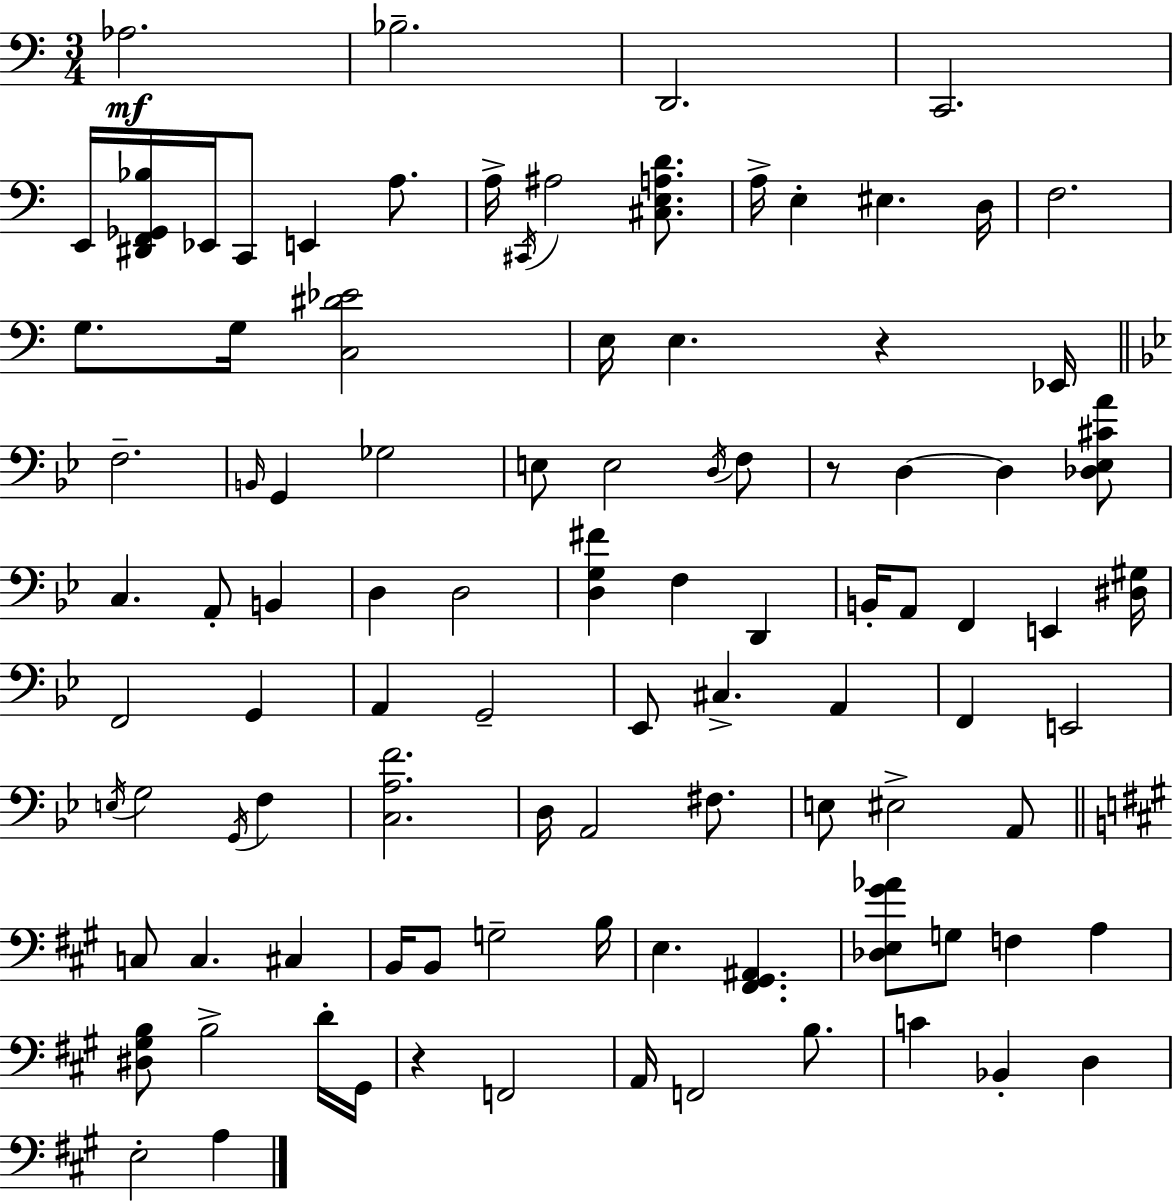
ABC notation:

X:1
T:
M:3/4
L:1/8
K:C clef=bass
!mf!_A,6 | !tenuto!_B,6 | D,,6 | C,,6 |
E,,/2 [^D,,F,,_G,,_B,]/2 _E,,/2 C,, =E,,2 A,3/2 | !accent!A,/2 {/^C,,/2} ^A,4 [^C,E,=A,D]3/2 | !accent!A,/2 .E,2 ^E,3 D,/2 | F,6 |
G,3/2 G,/2 [C,^D_E]4 | E,/2 E,3 z2 _E,,/2 ||
K:Gm clef=bass
!tenuto!F,6 | {=B,,/2} G,,2 _G,4 | =E, =E,4 {/D,/2} F, | z D,2- D,2 [_D,E,^CA] |
C,3 .A,, =B,,2 | D,2 D,4 | [D,G,^F]2 =F,2 D,,2 | .=B,,/2 A,, F,,2 =E,,2 [^D,^G,]/2 |
F,,4 G,,2 | A,,2 !tenuto!G,,4 | E,, !accent!^C,3 A,,2 | F,,2 =E,,4 |
{/=E,/2} G,4 {/G,,/2} F,2 | [C,A,F]6 | D,/2 A,,4 ^F,3/2 | =E, !accent!^E,4 A,, ||
K:A clef=bass
=C, =C,3 ^C,2 | B,,/2 B,, !tenuto!=G,4 B,/2 | E,3 [F,,G,,^A,,]3 | [_D,E,G_A] =G, =F,2 =A,2 |
[^D,G,B,] !accent!B,4 .=D/2 G,,/2 | z2 =F,,4 | A,,/2 =F,,4 B,3/2 | =C2 ._B,,2 D,2 |
.E,4 A,2 |]